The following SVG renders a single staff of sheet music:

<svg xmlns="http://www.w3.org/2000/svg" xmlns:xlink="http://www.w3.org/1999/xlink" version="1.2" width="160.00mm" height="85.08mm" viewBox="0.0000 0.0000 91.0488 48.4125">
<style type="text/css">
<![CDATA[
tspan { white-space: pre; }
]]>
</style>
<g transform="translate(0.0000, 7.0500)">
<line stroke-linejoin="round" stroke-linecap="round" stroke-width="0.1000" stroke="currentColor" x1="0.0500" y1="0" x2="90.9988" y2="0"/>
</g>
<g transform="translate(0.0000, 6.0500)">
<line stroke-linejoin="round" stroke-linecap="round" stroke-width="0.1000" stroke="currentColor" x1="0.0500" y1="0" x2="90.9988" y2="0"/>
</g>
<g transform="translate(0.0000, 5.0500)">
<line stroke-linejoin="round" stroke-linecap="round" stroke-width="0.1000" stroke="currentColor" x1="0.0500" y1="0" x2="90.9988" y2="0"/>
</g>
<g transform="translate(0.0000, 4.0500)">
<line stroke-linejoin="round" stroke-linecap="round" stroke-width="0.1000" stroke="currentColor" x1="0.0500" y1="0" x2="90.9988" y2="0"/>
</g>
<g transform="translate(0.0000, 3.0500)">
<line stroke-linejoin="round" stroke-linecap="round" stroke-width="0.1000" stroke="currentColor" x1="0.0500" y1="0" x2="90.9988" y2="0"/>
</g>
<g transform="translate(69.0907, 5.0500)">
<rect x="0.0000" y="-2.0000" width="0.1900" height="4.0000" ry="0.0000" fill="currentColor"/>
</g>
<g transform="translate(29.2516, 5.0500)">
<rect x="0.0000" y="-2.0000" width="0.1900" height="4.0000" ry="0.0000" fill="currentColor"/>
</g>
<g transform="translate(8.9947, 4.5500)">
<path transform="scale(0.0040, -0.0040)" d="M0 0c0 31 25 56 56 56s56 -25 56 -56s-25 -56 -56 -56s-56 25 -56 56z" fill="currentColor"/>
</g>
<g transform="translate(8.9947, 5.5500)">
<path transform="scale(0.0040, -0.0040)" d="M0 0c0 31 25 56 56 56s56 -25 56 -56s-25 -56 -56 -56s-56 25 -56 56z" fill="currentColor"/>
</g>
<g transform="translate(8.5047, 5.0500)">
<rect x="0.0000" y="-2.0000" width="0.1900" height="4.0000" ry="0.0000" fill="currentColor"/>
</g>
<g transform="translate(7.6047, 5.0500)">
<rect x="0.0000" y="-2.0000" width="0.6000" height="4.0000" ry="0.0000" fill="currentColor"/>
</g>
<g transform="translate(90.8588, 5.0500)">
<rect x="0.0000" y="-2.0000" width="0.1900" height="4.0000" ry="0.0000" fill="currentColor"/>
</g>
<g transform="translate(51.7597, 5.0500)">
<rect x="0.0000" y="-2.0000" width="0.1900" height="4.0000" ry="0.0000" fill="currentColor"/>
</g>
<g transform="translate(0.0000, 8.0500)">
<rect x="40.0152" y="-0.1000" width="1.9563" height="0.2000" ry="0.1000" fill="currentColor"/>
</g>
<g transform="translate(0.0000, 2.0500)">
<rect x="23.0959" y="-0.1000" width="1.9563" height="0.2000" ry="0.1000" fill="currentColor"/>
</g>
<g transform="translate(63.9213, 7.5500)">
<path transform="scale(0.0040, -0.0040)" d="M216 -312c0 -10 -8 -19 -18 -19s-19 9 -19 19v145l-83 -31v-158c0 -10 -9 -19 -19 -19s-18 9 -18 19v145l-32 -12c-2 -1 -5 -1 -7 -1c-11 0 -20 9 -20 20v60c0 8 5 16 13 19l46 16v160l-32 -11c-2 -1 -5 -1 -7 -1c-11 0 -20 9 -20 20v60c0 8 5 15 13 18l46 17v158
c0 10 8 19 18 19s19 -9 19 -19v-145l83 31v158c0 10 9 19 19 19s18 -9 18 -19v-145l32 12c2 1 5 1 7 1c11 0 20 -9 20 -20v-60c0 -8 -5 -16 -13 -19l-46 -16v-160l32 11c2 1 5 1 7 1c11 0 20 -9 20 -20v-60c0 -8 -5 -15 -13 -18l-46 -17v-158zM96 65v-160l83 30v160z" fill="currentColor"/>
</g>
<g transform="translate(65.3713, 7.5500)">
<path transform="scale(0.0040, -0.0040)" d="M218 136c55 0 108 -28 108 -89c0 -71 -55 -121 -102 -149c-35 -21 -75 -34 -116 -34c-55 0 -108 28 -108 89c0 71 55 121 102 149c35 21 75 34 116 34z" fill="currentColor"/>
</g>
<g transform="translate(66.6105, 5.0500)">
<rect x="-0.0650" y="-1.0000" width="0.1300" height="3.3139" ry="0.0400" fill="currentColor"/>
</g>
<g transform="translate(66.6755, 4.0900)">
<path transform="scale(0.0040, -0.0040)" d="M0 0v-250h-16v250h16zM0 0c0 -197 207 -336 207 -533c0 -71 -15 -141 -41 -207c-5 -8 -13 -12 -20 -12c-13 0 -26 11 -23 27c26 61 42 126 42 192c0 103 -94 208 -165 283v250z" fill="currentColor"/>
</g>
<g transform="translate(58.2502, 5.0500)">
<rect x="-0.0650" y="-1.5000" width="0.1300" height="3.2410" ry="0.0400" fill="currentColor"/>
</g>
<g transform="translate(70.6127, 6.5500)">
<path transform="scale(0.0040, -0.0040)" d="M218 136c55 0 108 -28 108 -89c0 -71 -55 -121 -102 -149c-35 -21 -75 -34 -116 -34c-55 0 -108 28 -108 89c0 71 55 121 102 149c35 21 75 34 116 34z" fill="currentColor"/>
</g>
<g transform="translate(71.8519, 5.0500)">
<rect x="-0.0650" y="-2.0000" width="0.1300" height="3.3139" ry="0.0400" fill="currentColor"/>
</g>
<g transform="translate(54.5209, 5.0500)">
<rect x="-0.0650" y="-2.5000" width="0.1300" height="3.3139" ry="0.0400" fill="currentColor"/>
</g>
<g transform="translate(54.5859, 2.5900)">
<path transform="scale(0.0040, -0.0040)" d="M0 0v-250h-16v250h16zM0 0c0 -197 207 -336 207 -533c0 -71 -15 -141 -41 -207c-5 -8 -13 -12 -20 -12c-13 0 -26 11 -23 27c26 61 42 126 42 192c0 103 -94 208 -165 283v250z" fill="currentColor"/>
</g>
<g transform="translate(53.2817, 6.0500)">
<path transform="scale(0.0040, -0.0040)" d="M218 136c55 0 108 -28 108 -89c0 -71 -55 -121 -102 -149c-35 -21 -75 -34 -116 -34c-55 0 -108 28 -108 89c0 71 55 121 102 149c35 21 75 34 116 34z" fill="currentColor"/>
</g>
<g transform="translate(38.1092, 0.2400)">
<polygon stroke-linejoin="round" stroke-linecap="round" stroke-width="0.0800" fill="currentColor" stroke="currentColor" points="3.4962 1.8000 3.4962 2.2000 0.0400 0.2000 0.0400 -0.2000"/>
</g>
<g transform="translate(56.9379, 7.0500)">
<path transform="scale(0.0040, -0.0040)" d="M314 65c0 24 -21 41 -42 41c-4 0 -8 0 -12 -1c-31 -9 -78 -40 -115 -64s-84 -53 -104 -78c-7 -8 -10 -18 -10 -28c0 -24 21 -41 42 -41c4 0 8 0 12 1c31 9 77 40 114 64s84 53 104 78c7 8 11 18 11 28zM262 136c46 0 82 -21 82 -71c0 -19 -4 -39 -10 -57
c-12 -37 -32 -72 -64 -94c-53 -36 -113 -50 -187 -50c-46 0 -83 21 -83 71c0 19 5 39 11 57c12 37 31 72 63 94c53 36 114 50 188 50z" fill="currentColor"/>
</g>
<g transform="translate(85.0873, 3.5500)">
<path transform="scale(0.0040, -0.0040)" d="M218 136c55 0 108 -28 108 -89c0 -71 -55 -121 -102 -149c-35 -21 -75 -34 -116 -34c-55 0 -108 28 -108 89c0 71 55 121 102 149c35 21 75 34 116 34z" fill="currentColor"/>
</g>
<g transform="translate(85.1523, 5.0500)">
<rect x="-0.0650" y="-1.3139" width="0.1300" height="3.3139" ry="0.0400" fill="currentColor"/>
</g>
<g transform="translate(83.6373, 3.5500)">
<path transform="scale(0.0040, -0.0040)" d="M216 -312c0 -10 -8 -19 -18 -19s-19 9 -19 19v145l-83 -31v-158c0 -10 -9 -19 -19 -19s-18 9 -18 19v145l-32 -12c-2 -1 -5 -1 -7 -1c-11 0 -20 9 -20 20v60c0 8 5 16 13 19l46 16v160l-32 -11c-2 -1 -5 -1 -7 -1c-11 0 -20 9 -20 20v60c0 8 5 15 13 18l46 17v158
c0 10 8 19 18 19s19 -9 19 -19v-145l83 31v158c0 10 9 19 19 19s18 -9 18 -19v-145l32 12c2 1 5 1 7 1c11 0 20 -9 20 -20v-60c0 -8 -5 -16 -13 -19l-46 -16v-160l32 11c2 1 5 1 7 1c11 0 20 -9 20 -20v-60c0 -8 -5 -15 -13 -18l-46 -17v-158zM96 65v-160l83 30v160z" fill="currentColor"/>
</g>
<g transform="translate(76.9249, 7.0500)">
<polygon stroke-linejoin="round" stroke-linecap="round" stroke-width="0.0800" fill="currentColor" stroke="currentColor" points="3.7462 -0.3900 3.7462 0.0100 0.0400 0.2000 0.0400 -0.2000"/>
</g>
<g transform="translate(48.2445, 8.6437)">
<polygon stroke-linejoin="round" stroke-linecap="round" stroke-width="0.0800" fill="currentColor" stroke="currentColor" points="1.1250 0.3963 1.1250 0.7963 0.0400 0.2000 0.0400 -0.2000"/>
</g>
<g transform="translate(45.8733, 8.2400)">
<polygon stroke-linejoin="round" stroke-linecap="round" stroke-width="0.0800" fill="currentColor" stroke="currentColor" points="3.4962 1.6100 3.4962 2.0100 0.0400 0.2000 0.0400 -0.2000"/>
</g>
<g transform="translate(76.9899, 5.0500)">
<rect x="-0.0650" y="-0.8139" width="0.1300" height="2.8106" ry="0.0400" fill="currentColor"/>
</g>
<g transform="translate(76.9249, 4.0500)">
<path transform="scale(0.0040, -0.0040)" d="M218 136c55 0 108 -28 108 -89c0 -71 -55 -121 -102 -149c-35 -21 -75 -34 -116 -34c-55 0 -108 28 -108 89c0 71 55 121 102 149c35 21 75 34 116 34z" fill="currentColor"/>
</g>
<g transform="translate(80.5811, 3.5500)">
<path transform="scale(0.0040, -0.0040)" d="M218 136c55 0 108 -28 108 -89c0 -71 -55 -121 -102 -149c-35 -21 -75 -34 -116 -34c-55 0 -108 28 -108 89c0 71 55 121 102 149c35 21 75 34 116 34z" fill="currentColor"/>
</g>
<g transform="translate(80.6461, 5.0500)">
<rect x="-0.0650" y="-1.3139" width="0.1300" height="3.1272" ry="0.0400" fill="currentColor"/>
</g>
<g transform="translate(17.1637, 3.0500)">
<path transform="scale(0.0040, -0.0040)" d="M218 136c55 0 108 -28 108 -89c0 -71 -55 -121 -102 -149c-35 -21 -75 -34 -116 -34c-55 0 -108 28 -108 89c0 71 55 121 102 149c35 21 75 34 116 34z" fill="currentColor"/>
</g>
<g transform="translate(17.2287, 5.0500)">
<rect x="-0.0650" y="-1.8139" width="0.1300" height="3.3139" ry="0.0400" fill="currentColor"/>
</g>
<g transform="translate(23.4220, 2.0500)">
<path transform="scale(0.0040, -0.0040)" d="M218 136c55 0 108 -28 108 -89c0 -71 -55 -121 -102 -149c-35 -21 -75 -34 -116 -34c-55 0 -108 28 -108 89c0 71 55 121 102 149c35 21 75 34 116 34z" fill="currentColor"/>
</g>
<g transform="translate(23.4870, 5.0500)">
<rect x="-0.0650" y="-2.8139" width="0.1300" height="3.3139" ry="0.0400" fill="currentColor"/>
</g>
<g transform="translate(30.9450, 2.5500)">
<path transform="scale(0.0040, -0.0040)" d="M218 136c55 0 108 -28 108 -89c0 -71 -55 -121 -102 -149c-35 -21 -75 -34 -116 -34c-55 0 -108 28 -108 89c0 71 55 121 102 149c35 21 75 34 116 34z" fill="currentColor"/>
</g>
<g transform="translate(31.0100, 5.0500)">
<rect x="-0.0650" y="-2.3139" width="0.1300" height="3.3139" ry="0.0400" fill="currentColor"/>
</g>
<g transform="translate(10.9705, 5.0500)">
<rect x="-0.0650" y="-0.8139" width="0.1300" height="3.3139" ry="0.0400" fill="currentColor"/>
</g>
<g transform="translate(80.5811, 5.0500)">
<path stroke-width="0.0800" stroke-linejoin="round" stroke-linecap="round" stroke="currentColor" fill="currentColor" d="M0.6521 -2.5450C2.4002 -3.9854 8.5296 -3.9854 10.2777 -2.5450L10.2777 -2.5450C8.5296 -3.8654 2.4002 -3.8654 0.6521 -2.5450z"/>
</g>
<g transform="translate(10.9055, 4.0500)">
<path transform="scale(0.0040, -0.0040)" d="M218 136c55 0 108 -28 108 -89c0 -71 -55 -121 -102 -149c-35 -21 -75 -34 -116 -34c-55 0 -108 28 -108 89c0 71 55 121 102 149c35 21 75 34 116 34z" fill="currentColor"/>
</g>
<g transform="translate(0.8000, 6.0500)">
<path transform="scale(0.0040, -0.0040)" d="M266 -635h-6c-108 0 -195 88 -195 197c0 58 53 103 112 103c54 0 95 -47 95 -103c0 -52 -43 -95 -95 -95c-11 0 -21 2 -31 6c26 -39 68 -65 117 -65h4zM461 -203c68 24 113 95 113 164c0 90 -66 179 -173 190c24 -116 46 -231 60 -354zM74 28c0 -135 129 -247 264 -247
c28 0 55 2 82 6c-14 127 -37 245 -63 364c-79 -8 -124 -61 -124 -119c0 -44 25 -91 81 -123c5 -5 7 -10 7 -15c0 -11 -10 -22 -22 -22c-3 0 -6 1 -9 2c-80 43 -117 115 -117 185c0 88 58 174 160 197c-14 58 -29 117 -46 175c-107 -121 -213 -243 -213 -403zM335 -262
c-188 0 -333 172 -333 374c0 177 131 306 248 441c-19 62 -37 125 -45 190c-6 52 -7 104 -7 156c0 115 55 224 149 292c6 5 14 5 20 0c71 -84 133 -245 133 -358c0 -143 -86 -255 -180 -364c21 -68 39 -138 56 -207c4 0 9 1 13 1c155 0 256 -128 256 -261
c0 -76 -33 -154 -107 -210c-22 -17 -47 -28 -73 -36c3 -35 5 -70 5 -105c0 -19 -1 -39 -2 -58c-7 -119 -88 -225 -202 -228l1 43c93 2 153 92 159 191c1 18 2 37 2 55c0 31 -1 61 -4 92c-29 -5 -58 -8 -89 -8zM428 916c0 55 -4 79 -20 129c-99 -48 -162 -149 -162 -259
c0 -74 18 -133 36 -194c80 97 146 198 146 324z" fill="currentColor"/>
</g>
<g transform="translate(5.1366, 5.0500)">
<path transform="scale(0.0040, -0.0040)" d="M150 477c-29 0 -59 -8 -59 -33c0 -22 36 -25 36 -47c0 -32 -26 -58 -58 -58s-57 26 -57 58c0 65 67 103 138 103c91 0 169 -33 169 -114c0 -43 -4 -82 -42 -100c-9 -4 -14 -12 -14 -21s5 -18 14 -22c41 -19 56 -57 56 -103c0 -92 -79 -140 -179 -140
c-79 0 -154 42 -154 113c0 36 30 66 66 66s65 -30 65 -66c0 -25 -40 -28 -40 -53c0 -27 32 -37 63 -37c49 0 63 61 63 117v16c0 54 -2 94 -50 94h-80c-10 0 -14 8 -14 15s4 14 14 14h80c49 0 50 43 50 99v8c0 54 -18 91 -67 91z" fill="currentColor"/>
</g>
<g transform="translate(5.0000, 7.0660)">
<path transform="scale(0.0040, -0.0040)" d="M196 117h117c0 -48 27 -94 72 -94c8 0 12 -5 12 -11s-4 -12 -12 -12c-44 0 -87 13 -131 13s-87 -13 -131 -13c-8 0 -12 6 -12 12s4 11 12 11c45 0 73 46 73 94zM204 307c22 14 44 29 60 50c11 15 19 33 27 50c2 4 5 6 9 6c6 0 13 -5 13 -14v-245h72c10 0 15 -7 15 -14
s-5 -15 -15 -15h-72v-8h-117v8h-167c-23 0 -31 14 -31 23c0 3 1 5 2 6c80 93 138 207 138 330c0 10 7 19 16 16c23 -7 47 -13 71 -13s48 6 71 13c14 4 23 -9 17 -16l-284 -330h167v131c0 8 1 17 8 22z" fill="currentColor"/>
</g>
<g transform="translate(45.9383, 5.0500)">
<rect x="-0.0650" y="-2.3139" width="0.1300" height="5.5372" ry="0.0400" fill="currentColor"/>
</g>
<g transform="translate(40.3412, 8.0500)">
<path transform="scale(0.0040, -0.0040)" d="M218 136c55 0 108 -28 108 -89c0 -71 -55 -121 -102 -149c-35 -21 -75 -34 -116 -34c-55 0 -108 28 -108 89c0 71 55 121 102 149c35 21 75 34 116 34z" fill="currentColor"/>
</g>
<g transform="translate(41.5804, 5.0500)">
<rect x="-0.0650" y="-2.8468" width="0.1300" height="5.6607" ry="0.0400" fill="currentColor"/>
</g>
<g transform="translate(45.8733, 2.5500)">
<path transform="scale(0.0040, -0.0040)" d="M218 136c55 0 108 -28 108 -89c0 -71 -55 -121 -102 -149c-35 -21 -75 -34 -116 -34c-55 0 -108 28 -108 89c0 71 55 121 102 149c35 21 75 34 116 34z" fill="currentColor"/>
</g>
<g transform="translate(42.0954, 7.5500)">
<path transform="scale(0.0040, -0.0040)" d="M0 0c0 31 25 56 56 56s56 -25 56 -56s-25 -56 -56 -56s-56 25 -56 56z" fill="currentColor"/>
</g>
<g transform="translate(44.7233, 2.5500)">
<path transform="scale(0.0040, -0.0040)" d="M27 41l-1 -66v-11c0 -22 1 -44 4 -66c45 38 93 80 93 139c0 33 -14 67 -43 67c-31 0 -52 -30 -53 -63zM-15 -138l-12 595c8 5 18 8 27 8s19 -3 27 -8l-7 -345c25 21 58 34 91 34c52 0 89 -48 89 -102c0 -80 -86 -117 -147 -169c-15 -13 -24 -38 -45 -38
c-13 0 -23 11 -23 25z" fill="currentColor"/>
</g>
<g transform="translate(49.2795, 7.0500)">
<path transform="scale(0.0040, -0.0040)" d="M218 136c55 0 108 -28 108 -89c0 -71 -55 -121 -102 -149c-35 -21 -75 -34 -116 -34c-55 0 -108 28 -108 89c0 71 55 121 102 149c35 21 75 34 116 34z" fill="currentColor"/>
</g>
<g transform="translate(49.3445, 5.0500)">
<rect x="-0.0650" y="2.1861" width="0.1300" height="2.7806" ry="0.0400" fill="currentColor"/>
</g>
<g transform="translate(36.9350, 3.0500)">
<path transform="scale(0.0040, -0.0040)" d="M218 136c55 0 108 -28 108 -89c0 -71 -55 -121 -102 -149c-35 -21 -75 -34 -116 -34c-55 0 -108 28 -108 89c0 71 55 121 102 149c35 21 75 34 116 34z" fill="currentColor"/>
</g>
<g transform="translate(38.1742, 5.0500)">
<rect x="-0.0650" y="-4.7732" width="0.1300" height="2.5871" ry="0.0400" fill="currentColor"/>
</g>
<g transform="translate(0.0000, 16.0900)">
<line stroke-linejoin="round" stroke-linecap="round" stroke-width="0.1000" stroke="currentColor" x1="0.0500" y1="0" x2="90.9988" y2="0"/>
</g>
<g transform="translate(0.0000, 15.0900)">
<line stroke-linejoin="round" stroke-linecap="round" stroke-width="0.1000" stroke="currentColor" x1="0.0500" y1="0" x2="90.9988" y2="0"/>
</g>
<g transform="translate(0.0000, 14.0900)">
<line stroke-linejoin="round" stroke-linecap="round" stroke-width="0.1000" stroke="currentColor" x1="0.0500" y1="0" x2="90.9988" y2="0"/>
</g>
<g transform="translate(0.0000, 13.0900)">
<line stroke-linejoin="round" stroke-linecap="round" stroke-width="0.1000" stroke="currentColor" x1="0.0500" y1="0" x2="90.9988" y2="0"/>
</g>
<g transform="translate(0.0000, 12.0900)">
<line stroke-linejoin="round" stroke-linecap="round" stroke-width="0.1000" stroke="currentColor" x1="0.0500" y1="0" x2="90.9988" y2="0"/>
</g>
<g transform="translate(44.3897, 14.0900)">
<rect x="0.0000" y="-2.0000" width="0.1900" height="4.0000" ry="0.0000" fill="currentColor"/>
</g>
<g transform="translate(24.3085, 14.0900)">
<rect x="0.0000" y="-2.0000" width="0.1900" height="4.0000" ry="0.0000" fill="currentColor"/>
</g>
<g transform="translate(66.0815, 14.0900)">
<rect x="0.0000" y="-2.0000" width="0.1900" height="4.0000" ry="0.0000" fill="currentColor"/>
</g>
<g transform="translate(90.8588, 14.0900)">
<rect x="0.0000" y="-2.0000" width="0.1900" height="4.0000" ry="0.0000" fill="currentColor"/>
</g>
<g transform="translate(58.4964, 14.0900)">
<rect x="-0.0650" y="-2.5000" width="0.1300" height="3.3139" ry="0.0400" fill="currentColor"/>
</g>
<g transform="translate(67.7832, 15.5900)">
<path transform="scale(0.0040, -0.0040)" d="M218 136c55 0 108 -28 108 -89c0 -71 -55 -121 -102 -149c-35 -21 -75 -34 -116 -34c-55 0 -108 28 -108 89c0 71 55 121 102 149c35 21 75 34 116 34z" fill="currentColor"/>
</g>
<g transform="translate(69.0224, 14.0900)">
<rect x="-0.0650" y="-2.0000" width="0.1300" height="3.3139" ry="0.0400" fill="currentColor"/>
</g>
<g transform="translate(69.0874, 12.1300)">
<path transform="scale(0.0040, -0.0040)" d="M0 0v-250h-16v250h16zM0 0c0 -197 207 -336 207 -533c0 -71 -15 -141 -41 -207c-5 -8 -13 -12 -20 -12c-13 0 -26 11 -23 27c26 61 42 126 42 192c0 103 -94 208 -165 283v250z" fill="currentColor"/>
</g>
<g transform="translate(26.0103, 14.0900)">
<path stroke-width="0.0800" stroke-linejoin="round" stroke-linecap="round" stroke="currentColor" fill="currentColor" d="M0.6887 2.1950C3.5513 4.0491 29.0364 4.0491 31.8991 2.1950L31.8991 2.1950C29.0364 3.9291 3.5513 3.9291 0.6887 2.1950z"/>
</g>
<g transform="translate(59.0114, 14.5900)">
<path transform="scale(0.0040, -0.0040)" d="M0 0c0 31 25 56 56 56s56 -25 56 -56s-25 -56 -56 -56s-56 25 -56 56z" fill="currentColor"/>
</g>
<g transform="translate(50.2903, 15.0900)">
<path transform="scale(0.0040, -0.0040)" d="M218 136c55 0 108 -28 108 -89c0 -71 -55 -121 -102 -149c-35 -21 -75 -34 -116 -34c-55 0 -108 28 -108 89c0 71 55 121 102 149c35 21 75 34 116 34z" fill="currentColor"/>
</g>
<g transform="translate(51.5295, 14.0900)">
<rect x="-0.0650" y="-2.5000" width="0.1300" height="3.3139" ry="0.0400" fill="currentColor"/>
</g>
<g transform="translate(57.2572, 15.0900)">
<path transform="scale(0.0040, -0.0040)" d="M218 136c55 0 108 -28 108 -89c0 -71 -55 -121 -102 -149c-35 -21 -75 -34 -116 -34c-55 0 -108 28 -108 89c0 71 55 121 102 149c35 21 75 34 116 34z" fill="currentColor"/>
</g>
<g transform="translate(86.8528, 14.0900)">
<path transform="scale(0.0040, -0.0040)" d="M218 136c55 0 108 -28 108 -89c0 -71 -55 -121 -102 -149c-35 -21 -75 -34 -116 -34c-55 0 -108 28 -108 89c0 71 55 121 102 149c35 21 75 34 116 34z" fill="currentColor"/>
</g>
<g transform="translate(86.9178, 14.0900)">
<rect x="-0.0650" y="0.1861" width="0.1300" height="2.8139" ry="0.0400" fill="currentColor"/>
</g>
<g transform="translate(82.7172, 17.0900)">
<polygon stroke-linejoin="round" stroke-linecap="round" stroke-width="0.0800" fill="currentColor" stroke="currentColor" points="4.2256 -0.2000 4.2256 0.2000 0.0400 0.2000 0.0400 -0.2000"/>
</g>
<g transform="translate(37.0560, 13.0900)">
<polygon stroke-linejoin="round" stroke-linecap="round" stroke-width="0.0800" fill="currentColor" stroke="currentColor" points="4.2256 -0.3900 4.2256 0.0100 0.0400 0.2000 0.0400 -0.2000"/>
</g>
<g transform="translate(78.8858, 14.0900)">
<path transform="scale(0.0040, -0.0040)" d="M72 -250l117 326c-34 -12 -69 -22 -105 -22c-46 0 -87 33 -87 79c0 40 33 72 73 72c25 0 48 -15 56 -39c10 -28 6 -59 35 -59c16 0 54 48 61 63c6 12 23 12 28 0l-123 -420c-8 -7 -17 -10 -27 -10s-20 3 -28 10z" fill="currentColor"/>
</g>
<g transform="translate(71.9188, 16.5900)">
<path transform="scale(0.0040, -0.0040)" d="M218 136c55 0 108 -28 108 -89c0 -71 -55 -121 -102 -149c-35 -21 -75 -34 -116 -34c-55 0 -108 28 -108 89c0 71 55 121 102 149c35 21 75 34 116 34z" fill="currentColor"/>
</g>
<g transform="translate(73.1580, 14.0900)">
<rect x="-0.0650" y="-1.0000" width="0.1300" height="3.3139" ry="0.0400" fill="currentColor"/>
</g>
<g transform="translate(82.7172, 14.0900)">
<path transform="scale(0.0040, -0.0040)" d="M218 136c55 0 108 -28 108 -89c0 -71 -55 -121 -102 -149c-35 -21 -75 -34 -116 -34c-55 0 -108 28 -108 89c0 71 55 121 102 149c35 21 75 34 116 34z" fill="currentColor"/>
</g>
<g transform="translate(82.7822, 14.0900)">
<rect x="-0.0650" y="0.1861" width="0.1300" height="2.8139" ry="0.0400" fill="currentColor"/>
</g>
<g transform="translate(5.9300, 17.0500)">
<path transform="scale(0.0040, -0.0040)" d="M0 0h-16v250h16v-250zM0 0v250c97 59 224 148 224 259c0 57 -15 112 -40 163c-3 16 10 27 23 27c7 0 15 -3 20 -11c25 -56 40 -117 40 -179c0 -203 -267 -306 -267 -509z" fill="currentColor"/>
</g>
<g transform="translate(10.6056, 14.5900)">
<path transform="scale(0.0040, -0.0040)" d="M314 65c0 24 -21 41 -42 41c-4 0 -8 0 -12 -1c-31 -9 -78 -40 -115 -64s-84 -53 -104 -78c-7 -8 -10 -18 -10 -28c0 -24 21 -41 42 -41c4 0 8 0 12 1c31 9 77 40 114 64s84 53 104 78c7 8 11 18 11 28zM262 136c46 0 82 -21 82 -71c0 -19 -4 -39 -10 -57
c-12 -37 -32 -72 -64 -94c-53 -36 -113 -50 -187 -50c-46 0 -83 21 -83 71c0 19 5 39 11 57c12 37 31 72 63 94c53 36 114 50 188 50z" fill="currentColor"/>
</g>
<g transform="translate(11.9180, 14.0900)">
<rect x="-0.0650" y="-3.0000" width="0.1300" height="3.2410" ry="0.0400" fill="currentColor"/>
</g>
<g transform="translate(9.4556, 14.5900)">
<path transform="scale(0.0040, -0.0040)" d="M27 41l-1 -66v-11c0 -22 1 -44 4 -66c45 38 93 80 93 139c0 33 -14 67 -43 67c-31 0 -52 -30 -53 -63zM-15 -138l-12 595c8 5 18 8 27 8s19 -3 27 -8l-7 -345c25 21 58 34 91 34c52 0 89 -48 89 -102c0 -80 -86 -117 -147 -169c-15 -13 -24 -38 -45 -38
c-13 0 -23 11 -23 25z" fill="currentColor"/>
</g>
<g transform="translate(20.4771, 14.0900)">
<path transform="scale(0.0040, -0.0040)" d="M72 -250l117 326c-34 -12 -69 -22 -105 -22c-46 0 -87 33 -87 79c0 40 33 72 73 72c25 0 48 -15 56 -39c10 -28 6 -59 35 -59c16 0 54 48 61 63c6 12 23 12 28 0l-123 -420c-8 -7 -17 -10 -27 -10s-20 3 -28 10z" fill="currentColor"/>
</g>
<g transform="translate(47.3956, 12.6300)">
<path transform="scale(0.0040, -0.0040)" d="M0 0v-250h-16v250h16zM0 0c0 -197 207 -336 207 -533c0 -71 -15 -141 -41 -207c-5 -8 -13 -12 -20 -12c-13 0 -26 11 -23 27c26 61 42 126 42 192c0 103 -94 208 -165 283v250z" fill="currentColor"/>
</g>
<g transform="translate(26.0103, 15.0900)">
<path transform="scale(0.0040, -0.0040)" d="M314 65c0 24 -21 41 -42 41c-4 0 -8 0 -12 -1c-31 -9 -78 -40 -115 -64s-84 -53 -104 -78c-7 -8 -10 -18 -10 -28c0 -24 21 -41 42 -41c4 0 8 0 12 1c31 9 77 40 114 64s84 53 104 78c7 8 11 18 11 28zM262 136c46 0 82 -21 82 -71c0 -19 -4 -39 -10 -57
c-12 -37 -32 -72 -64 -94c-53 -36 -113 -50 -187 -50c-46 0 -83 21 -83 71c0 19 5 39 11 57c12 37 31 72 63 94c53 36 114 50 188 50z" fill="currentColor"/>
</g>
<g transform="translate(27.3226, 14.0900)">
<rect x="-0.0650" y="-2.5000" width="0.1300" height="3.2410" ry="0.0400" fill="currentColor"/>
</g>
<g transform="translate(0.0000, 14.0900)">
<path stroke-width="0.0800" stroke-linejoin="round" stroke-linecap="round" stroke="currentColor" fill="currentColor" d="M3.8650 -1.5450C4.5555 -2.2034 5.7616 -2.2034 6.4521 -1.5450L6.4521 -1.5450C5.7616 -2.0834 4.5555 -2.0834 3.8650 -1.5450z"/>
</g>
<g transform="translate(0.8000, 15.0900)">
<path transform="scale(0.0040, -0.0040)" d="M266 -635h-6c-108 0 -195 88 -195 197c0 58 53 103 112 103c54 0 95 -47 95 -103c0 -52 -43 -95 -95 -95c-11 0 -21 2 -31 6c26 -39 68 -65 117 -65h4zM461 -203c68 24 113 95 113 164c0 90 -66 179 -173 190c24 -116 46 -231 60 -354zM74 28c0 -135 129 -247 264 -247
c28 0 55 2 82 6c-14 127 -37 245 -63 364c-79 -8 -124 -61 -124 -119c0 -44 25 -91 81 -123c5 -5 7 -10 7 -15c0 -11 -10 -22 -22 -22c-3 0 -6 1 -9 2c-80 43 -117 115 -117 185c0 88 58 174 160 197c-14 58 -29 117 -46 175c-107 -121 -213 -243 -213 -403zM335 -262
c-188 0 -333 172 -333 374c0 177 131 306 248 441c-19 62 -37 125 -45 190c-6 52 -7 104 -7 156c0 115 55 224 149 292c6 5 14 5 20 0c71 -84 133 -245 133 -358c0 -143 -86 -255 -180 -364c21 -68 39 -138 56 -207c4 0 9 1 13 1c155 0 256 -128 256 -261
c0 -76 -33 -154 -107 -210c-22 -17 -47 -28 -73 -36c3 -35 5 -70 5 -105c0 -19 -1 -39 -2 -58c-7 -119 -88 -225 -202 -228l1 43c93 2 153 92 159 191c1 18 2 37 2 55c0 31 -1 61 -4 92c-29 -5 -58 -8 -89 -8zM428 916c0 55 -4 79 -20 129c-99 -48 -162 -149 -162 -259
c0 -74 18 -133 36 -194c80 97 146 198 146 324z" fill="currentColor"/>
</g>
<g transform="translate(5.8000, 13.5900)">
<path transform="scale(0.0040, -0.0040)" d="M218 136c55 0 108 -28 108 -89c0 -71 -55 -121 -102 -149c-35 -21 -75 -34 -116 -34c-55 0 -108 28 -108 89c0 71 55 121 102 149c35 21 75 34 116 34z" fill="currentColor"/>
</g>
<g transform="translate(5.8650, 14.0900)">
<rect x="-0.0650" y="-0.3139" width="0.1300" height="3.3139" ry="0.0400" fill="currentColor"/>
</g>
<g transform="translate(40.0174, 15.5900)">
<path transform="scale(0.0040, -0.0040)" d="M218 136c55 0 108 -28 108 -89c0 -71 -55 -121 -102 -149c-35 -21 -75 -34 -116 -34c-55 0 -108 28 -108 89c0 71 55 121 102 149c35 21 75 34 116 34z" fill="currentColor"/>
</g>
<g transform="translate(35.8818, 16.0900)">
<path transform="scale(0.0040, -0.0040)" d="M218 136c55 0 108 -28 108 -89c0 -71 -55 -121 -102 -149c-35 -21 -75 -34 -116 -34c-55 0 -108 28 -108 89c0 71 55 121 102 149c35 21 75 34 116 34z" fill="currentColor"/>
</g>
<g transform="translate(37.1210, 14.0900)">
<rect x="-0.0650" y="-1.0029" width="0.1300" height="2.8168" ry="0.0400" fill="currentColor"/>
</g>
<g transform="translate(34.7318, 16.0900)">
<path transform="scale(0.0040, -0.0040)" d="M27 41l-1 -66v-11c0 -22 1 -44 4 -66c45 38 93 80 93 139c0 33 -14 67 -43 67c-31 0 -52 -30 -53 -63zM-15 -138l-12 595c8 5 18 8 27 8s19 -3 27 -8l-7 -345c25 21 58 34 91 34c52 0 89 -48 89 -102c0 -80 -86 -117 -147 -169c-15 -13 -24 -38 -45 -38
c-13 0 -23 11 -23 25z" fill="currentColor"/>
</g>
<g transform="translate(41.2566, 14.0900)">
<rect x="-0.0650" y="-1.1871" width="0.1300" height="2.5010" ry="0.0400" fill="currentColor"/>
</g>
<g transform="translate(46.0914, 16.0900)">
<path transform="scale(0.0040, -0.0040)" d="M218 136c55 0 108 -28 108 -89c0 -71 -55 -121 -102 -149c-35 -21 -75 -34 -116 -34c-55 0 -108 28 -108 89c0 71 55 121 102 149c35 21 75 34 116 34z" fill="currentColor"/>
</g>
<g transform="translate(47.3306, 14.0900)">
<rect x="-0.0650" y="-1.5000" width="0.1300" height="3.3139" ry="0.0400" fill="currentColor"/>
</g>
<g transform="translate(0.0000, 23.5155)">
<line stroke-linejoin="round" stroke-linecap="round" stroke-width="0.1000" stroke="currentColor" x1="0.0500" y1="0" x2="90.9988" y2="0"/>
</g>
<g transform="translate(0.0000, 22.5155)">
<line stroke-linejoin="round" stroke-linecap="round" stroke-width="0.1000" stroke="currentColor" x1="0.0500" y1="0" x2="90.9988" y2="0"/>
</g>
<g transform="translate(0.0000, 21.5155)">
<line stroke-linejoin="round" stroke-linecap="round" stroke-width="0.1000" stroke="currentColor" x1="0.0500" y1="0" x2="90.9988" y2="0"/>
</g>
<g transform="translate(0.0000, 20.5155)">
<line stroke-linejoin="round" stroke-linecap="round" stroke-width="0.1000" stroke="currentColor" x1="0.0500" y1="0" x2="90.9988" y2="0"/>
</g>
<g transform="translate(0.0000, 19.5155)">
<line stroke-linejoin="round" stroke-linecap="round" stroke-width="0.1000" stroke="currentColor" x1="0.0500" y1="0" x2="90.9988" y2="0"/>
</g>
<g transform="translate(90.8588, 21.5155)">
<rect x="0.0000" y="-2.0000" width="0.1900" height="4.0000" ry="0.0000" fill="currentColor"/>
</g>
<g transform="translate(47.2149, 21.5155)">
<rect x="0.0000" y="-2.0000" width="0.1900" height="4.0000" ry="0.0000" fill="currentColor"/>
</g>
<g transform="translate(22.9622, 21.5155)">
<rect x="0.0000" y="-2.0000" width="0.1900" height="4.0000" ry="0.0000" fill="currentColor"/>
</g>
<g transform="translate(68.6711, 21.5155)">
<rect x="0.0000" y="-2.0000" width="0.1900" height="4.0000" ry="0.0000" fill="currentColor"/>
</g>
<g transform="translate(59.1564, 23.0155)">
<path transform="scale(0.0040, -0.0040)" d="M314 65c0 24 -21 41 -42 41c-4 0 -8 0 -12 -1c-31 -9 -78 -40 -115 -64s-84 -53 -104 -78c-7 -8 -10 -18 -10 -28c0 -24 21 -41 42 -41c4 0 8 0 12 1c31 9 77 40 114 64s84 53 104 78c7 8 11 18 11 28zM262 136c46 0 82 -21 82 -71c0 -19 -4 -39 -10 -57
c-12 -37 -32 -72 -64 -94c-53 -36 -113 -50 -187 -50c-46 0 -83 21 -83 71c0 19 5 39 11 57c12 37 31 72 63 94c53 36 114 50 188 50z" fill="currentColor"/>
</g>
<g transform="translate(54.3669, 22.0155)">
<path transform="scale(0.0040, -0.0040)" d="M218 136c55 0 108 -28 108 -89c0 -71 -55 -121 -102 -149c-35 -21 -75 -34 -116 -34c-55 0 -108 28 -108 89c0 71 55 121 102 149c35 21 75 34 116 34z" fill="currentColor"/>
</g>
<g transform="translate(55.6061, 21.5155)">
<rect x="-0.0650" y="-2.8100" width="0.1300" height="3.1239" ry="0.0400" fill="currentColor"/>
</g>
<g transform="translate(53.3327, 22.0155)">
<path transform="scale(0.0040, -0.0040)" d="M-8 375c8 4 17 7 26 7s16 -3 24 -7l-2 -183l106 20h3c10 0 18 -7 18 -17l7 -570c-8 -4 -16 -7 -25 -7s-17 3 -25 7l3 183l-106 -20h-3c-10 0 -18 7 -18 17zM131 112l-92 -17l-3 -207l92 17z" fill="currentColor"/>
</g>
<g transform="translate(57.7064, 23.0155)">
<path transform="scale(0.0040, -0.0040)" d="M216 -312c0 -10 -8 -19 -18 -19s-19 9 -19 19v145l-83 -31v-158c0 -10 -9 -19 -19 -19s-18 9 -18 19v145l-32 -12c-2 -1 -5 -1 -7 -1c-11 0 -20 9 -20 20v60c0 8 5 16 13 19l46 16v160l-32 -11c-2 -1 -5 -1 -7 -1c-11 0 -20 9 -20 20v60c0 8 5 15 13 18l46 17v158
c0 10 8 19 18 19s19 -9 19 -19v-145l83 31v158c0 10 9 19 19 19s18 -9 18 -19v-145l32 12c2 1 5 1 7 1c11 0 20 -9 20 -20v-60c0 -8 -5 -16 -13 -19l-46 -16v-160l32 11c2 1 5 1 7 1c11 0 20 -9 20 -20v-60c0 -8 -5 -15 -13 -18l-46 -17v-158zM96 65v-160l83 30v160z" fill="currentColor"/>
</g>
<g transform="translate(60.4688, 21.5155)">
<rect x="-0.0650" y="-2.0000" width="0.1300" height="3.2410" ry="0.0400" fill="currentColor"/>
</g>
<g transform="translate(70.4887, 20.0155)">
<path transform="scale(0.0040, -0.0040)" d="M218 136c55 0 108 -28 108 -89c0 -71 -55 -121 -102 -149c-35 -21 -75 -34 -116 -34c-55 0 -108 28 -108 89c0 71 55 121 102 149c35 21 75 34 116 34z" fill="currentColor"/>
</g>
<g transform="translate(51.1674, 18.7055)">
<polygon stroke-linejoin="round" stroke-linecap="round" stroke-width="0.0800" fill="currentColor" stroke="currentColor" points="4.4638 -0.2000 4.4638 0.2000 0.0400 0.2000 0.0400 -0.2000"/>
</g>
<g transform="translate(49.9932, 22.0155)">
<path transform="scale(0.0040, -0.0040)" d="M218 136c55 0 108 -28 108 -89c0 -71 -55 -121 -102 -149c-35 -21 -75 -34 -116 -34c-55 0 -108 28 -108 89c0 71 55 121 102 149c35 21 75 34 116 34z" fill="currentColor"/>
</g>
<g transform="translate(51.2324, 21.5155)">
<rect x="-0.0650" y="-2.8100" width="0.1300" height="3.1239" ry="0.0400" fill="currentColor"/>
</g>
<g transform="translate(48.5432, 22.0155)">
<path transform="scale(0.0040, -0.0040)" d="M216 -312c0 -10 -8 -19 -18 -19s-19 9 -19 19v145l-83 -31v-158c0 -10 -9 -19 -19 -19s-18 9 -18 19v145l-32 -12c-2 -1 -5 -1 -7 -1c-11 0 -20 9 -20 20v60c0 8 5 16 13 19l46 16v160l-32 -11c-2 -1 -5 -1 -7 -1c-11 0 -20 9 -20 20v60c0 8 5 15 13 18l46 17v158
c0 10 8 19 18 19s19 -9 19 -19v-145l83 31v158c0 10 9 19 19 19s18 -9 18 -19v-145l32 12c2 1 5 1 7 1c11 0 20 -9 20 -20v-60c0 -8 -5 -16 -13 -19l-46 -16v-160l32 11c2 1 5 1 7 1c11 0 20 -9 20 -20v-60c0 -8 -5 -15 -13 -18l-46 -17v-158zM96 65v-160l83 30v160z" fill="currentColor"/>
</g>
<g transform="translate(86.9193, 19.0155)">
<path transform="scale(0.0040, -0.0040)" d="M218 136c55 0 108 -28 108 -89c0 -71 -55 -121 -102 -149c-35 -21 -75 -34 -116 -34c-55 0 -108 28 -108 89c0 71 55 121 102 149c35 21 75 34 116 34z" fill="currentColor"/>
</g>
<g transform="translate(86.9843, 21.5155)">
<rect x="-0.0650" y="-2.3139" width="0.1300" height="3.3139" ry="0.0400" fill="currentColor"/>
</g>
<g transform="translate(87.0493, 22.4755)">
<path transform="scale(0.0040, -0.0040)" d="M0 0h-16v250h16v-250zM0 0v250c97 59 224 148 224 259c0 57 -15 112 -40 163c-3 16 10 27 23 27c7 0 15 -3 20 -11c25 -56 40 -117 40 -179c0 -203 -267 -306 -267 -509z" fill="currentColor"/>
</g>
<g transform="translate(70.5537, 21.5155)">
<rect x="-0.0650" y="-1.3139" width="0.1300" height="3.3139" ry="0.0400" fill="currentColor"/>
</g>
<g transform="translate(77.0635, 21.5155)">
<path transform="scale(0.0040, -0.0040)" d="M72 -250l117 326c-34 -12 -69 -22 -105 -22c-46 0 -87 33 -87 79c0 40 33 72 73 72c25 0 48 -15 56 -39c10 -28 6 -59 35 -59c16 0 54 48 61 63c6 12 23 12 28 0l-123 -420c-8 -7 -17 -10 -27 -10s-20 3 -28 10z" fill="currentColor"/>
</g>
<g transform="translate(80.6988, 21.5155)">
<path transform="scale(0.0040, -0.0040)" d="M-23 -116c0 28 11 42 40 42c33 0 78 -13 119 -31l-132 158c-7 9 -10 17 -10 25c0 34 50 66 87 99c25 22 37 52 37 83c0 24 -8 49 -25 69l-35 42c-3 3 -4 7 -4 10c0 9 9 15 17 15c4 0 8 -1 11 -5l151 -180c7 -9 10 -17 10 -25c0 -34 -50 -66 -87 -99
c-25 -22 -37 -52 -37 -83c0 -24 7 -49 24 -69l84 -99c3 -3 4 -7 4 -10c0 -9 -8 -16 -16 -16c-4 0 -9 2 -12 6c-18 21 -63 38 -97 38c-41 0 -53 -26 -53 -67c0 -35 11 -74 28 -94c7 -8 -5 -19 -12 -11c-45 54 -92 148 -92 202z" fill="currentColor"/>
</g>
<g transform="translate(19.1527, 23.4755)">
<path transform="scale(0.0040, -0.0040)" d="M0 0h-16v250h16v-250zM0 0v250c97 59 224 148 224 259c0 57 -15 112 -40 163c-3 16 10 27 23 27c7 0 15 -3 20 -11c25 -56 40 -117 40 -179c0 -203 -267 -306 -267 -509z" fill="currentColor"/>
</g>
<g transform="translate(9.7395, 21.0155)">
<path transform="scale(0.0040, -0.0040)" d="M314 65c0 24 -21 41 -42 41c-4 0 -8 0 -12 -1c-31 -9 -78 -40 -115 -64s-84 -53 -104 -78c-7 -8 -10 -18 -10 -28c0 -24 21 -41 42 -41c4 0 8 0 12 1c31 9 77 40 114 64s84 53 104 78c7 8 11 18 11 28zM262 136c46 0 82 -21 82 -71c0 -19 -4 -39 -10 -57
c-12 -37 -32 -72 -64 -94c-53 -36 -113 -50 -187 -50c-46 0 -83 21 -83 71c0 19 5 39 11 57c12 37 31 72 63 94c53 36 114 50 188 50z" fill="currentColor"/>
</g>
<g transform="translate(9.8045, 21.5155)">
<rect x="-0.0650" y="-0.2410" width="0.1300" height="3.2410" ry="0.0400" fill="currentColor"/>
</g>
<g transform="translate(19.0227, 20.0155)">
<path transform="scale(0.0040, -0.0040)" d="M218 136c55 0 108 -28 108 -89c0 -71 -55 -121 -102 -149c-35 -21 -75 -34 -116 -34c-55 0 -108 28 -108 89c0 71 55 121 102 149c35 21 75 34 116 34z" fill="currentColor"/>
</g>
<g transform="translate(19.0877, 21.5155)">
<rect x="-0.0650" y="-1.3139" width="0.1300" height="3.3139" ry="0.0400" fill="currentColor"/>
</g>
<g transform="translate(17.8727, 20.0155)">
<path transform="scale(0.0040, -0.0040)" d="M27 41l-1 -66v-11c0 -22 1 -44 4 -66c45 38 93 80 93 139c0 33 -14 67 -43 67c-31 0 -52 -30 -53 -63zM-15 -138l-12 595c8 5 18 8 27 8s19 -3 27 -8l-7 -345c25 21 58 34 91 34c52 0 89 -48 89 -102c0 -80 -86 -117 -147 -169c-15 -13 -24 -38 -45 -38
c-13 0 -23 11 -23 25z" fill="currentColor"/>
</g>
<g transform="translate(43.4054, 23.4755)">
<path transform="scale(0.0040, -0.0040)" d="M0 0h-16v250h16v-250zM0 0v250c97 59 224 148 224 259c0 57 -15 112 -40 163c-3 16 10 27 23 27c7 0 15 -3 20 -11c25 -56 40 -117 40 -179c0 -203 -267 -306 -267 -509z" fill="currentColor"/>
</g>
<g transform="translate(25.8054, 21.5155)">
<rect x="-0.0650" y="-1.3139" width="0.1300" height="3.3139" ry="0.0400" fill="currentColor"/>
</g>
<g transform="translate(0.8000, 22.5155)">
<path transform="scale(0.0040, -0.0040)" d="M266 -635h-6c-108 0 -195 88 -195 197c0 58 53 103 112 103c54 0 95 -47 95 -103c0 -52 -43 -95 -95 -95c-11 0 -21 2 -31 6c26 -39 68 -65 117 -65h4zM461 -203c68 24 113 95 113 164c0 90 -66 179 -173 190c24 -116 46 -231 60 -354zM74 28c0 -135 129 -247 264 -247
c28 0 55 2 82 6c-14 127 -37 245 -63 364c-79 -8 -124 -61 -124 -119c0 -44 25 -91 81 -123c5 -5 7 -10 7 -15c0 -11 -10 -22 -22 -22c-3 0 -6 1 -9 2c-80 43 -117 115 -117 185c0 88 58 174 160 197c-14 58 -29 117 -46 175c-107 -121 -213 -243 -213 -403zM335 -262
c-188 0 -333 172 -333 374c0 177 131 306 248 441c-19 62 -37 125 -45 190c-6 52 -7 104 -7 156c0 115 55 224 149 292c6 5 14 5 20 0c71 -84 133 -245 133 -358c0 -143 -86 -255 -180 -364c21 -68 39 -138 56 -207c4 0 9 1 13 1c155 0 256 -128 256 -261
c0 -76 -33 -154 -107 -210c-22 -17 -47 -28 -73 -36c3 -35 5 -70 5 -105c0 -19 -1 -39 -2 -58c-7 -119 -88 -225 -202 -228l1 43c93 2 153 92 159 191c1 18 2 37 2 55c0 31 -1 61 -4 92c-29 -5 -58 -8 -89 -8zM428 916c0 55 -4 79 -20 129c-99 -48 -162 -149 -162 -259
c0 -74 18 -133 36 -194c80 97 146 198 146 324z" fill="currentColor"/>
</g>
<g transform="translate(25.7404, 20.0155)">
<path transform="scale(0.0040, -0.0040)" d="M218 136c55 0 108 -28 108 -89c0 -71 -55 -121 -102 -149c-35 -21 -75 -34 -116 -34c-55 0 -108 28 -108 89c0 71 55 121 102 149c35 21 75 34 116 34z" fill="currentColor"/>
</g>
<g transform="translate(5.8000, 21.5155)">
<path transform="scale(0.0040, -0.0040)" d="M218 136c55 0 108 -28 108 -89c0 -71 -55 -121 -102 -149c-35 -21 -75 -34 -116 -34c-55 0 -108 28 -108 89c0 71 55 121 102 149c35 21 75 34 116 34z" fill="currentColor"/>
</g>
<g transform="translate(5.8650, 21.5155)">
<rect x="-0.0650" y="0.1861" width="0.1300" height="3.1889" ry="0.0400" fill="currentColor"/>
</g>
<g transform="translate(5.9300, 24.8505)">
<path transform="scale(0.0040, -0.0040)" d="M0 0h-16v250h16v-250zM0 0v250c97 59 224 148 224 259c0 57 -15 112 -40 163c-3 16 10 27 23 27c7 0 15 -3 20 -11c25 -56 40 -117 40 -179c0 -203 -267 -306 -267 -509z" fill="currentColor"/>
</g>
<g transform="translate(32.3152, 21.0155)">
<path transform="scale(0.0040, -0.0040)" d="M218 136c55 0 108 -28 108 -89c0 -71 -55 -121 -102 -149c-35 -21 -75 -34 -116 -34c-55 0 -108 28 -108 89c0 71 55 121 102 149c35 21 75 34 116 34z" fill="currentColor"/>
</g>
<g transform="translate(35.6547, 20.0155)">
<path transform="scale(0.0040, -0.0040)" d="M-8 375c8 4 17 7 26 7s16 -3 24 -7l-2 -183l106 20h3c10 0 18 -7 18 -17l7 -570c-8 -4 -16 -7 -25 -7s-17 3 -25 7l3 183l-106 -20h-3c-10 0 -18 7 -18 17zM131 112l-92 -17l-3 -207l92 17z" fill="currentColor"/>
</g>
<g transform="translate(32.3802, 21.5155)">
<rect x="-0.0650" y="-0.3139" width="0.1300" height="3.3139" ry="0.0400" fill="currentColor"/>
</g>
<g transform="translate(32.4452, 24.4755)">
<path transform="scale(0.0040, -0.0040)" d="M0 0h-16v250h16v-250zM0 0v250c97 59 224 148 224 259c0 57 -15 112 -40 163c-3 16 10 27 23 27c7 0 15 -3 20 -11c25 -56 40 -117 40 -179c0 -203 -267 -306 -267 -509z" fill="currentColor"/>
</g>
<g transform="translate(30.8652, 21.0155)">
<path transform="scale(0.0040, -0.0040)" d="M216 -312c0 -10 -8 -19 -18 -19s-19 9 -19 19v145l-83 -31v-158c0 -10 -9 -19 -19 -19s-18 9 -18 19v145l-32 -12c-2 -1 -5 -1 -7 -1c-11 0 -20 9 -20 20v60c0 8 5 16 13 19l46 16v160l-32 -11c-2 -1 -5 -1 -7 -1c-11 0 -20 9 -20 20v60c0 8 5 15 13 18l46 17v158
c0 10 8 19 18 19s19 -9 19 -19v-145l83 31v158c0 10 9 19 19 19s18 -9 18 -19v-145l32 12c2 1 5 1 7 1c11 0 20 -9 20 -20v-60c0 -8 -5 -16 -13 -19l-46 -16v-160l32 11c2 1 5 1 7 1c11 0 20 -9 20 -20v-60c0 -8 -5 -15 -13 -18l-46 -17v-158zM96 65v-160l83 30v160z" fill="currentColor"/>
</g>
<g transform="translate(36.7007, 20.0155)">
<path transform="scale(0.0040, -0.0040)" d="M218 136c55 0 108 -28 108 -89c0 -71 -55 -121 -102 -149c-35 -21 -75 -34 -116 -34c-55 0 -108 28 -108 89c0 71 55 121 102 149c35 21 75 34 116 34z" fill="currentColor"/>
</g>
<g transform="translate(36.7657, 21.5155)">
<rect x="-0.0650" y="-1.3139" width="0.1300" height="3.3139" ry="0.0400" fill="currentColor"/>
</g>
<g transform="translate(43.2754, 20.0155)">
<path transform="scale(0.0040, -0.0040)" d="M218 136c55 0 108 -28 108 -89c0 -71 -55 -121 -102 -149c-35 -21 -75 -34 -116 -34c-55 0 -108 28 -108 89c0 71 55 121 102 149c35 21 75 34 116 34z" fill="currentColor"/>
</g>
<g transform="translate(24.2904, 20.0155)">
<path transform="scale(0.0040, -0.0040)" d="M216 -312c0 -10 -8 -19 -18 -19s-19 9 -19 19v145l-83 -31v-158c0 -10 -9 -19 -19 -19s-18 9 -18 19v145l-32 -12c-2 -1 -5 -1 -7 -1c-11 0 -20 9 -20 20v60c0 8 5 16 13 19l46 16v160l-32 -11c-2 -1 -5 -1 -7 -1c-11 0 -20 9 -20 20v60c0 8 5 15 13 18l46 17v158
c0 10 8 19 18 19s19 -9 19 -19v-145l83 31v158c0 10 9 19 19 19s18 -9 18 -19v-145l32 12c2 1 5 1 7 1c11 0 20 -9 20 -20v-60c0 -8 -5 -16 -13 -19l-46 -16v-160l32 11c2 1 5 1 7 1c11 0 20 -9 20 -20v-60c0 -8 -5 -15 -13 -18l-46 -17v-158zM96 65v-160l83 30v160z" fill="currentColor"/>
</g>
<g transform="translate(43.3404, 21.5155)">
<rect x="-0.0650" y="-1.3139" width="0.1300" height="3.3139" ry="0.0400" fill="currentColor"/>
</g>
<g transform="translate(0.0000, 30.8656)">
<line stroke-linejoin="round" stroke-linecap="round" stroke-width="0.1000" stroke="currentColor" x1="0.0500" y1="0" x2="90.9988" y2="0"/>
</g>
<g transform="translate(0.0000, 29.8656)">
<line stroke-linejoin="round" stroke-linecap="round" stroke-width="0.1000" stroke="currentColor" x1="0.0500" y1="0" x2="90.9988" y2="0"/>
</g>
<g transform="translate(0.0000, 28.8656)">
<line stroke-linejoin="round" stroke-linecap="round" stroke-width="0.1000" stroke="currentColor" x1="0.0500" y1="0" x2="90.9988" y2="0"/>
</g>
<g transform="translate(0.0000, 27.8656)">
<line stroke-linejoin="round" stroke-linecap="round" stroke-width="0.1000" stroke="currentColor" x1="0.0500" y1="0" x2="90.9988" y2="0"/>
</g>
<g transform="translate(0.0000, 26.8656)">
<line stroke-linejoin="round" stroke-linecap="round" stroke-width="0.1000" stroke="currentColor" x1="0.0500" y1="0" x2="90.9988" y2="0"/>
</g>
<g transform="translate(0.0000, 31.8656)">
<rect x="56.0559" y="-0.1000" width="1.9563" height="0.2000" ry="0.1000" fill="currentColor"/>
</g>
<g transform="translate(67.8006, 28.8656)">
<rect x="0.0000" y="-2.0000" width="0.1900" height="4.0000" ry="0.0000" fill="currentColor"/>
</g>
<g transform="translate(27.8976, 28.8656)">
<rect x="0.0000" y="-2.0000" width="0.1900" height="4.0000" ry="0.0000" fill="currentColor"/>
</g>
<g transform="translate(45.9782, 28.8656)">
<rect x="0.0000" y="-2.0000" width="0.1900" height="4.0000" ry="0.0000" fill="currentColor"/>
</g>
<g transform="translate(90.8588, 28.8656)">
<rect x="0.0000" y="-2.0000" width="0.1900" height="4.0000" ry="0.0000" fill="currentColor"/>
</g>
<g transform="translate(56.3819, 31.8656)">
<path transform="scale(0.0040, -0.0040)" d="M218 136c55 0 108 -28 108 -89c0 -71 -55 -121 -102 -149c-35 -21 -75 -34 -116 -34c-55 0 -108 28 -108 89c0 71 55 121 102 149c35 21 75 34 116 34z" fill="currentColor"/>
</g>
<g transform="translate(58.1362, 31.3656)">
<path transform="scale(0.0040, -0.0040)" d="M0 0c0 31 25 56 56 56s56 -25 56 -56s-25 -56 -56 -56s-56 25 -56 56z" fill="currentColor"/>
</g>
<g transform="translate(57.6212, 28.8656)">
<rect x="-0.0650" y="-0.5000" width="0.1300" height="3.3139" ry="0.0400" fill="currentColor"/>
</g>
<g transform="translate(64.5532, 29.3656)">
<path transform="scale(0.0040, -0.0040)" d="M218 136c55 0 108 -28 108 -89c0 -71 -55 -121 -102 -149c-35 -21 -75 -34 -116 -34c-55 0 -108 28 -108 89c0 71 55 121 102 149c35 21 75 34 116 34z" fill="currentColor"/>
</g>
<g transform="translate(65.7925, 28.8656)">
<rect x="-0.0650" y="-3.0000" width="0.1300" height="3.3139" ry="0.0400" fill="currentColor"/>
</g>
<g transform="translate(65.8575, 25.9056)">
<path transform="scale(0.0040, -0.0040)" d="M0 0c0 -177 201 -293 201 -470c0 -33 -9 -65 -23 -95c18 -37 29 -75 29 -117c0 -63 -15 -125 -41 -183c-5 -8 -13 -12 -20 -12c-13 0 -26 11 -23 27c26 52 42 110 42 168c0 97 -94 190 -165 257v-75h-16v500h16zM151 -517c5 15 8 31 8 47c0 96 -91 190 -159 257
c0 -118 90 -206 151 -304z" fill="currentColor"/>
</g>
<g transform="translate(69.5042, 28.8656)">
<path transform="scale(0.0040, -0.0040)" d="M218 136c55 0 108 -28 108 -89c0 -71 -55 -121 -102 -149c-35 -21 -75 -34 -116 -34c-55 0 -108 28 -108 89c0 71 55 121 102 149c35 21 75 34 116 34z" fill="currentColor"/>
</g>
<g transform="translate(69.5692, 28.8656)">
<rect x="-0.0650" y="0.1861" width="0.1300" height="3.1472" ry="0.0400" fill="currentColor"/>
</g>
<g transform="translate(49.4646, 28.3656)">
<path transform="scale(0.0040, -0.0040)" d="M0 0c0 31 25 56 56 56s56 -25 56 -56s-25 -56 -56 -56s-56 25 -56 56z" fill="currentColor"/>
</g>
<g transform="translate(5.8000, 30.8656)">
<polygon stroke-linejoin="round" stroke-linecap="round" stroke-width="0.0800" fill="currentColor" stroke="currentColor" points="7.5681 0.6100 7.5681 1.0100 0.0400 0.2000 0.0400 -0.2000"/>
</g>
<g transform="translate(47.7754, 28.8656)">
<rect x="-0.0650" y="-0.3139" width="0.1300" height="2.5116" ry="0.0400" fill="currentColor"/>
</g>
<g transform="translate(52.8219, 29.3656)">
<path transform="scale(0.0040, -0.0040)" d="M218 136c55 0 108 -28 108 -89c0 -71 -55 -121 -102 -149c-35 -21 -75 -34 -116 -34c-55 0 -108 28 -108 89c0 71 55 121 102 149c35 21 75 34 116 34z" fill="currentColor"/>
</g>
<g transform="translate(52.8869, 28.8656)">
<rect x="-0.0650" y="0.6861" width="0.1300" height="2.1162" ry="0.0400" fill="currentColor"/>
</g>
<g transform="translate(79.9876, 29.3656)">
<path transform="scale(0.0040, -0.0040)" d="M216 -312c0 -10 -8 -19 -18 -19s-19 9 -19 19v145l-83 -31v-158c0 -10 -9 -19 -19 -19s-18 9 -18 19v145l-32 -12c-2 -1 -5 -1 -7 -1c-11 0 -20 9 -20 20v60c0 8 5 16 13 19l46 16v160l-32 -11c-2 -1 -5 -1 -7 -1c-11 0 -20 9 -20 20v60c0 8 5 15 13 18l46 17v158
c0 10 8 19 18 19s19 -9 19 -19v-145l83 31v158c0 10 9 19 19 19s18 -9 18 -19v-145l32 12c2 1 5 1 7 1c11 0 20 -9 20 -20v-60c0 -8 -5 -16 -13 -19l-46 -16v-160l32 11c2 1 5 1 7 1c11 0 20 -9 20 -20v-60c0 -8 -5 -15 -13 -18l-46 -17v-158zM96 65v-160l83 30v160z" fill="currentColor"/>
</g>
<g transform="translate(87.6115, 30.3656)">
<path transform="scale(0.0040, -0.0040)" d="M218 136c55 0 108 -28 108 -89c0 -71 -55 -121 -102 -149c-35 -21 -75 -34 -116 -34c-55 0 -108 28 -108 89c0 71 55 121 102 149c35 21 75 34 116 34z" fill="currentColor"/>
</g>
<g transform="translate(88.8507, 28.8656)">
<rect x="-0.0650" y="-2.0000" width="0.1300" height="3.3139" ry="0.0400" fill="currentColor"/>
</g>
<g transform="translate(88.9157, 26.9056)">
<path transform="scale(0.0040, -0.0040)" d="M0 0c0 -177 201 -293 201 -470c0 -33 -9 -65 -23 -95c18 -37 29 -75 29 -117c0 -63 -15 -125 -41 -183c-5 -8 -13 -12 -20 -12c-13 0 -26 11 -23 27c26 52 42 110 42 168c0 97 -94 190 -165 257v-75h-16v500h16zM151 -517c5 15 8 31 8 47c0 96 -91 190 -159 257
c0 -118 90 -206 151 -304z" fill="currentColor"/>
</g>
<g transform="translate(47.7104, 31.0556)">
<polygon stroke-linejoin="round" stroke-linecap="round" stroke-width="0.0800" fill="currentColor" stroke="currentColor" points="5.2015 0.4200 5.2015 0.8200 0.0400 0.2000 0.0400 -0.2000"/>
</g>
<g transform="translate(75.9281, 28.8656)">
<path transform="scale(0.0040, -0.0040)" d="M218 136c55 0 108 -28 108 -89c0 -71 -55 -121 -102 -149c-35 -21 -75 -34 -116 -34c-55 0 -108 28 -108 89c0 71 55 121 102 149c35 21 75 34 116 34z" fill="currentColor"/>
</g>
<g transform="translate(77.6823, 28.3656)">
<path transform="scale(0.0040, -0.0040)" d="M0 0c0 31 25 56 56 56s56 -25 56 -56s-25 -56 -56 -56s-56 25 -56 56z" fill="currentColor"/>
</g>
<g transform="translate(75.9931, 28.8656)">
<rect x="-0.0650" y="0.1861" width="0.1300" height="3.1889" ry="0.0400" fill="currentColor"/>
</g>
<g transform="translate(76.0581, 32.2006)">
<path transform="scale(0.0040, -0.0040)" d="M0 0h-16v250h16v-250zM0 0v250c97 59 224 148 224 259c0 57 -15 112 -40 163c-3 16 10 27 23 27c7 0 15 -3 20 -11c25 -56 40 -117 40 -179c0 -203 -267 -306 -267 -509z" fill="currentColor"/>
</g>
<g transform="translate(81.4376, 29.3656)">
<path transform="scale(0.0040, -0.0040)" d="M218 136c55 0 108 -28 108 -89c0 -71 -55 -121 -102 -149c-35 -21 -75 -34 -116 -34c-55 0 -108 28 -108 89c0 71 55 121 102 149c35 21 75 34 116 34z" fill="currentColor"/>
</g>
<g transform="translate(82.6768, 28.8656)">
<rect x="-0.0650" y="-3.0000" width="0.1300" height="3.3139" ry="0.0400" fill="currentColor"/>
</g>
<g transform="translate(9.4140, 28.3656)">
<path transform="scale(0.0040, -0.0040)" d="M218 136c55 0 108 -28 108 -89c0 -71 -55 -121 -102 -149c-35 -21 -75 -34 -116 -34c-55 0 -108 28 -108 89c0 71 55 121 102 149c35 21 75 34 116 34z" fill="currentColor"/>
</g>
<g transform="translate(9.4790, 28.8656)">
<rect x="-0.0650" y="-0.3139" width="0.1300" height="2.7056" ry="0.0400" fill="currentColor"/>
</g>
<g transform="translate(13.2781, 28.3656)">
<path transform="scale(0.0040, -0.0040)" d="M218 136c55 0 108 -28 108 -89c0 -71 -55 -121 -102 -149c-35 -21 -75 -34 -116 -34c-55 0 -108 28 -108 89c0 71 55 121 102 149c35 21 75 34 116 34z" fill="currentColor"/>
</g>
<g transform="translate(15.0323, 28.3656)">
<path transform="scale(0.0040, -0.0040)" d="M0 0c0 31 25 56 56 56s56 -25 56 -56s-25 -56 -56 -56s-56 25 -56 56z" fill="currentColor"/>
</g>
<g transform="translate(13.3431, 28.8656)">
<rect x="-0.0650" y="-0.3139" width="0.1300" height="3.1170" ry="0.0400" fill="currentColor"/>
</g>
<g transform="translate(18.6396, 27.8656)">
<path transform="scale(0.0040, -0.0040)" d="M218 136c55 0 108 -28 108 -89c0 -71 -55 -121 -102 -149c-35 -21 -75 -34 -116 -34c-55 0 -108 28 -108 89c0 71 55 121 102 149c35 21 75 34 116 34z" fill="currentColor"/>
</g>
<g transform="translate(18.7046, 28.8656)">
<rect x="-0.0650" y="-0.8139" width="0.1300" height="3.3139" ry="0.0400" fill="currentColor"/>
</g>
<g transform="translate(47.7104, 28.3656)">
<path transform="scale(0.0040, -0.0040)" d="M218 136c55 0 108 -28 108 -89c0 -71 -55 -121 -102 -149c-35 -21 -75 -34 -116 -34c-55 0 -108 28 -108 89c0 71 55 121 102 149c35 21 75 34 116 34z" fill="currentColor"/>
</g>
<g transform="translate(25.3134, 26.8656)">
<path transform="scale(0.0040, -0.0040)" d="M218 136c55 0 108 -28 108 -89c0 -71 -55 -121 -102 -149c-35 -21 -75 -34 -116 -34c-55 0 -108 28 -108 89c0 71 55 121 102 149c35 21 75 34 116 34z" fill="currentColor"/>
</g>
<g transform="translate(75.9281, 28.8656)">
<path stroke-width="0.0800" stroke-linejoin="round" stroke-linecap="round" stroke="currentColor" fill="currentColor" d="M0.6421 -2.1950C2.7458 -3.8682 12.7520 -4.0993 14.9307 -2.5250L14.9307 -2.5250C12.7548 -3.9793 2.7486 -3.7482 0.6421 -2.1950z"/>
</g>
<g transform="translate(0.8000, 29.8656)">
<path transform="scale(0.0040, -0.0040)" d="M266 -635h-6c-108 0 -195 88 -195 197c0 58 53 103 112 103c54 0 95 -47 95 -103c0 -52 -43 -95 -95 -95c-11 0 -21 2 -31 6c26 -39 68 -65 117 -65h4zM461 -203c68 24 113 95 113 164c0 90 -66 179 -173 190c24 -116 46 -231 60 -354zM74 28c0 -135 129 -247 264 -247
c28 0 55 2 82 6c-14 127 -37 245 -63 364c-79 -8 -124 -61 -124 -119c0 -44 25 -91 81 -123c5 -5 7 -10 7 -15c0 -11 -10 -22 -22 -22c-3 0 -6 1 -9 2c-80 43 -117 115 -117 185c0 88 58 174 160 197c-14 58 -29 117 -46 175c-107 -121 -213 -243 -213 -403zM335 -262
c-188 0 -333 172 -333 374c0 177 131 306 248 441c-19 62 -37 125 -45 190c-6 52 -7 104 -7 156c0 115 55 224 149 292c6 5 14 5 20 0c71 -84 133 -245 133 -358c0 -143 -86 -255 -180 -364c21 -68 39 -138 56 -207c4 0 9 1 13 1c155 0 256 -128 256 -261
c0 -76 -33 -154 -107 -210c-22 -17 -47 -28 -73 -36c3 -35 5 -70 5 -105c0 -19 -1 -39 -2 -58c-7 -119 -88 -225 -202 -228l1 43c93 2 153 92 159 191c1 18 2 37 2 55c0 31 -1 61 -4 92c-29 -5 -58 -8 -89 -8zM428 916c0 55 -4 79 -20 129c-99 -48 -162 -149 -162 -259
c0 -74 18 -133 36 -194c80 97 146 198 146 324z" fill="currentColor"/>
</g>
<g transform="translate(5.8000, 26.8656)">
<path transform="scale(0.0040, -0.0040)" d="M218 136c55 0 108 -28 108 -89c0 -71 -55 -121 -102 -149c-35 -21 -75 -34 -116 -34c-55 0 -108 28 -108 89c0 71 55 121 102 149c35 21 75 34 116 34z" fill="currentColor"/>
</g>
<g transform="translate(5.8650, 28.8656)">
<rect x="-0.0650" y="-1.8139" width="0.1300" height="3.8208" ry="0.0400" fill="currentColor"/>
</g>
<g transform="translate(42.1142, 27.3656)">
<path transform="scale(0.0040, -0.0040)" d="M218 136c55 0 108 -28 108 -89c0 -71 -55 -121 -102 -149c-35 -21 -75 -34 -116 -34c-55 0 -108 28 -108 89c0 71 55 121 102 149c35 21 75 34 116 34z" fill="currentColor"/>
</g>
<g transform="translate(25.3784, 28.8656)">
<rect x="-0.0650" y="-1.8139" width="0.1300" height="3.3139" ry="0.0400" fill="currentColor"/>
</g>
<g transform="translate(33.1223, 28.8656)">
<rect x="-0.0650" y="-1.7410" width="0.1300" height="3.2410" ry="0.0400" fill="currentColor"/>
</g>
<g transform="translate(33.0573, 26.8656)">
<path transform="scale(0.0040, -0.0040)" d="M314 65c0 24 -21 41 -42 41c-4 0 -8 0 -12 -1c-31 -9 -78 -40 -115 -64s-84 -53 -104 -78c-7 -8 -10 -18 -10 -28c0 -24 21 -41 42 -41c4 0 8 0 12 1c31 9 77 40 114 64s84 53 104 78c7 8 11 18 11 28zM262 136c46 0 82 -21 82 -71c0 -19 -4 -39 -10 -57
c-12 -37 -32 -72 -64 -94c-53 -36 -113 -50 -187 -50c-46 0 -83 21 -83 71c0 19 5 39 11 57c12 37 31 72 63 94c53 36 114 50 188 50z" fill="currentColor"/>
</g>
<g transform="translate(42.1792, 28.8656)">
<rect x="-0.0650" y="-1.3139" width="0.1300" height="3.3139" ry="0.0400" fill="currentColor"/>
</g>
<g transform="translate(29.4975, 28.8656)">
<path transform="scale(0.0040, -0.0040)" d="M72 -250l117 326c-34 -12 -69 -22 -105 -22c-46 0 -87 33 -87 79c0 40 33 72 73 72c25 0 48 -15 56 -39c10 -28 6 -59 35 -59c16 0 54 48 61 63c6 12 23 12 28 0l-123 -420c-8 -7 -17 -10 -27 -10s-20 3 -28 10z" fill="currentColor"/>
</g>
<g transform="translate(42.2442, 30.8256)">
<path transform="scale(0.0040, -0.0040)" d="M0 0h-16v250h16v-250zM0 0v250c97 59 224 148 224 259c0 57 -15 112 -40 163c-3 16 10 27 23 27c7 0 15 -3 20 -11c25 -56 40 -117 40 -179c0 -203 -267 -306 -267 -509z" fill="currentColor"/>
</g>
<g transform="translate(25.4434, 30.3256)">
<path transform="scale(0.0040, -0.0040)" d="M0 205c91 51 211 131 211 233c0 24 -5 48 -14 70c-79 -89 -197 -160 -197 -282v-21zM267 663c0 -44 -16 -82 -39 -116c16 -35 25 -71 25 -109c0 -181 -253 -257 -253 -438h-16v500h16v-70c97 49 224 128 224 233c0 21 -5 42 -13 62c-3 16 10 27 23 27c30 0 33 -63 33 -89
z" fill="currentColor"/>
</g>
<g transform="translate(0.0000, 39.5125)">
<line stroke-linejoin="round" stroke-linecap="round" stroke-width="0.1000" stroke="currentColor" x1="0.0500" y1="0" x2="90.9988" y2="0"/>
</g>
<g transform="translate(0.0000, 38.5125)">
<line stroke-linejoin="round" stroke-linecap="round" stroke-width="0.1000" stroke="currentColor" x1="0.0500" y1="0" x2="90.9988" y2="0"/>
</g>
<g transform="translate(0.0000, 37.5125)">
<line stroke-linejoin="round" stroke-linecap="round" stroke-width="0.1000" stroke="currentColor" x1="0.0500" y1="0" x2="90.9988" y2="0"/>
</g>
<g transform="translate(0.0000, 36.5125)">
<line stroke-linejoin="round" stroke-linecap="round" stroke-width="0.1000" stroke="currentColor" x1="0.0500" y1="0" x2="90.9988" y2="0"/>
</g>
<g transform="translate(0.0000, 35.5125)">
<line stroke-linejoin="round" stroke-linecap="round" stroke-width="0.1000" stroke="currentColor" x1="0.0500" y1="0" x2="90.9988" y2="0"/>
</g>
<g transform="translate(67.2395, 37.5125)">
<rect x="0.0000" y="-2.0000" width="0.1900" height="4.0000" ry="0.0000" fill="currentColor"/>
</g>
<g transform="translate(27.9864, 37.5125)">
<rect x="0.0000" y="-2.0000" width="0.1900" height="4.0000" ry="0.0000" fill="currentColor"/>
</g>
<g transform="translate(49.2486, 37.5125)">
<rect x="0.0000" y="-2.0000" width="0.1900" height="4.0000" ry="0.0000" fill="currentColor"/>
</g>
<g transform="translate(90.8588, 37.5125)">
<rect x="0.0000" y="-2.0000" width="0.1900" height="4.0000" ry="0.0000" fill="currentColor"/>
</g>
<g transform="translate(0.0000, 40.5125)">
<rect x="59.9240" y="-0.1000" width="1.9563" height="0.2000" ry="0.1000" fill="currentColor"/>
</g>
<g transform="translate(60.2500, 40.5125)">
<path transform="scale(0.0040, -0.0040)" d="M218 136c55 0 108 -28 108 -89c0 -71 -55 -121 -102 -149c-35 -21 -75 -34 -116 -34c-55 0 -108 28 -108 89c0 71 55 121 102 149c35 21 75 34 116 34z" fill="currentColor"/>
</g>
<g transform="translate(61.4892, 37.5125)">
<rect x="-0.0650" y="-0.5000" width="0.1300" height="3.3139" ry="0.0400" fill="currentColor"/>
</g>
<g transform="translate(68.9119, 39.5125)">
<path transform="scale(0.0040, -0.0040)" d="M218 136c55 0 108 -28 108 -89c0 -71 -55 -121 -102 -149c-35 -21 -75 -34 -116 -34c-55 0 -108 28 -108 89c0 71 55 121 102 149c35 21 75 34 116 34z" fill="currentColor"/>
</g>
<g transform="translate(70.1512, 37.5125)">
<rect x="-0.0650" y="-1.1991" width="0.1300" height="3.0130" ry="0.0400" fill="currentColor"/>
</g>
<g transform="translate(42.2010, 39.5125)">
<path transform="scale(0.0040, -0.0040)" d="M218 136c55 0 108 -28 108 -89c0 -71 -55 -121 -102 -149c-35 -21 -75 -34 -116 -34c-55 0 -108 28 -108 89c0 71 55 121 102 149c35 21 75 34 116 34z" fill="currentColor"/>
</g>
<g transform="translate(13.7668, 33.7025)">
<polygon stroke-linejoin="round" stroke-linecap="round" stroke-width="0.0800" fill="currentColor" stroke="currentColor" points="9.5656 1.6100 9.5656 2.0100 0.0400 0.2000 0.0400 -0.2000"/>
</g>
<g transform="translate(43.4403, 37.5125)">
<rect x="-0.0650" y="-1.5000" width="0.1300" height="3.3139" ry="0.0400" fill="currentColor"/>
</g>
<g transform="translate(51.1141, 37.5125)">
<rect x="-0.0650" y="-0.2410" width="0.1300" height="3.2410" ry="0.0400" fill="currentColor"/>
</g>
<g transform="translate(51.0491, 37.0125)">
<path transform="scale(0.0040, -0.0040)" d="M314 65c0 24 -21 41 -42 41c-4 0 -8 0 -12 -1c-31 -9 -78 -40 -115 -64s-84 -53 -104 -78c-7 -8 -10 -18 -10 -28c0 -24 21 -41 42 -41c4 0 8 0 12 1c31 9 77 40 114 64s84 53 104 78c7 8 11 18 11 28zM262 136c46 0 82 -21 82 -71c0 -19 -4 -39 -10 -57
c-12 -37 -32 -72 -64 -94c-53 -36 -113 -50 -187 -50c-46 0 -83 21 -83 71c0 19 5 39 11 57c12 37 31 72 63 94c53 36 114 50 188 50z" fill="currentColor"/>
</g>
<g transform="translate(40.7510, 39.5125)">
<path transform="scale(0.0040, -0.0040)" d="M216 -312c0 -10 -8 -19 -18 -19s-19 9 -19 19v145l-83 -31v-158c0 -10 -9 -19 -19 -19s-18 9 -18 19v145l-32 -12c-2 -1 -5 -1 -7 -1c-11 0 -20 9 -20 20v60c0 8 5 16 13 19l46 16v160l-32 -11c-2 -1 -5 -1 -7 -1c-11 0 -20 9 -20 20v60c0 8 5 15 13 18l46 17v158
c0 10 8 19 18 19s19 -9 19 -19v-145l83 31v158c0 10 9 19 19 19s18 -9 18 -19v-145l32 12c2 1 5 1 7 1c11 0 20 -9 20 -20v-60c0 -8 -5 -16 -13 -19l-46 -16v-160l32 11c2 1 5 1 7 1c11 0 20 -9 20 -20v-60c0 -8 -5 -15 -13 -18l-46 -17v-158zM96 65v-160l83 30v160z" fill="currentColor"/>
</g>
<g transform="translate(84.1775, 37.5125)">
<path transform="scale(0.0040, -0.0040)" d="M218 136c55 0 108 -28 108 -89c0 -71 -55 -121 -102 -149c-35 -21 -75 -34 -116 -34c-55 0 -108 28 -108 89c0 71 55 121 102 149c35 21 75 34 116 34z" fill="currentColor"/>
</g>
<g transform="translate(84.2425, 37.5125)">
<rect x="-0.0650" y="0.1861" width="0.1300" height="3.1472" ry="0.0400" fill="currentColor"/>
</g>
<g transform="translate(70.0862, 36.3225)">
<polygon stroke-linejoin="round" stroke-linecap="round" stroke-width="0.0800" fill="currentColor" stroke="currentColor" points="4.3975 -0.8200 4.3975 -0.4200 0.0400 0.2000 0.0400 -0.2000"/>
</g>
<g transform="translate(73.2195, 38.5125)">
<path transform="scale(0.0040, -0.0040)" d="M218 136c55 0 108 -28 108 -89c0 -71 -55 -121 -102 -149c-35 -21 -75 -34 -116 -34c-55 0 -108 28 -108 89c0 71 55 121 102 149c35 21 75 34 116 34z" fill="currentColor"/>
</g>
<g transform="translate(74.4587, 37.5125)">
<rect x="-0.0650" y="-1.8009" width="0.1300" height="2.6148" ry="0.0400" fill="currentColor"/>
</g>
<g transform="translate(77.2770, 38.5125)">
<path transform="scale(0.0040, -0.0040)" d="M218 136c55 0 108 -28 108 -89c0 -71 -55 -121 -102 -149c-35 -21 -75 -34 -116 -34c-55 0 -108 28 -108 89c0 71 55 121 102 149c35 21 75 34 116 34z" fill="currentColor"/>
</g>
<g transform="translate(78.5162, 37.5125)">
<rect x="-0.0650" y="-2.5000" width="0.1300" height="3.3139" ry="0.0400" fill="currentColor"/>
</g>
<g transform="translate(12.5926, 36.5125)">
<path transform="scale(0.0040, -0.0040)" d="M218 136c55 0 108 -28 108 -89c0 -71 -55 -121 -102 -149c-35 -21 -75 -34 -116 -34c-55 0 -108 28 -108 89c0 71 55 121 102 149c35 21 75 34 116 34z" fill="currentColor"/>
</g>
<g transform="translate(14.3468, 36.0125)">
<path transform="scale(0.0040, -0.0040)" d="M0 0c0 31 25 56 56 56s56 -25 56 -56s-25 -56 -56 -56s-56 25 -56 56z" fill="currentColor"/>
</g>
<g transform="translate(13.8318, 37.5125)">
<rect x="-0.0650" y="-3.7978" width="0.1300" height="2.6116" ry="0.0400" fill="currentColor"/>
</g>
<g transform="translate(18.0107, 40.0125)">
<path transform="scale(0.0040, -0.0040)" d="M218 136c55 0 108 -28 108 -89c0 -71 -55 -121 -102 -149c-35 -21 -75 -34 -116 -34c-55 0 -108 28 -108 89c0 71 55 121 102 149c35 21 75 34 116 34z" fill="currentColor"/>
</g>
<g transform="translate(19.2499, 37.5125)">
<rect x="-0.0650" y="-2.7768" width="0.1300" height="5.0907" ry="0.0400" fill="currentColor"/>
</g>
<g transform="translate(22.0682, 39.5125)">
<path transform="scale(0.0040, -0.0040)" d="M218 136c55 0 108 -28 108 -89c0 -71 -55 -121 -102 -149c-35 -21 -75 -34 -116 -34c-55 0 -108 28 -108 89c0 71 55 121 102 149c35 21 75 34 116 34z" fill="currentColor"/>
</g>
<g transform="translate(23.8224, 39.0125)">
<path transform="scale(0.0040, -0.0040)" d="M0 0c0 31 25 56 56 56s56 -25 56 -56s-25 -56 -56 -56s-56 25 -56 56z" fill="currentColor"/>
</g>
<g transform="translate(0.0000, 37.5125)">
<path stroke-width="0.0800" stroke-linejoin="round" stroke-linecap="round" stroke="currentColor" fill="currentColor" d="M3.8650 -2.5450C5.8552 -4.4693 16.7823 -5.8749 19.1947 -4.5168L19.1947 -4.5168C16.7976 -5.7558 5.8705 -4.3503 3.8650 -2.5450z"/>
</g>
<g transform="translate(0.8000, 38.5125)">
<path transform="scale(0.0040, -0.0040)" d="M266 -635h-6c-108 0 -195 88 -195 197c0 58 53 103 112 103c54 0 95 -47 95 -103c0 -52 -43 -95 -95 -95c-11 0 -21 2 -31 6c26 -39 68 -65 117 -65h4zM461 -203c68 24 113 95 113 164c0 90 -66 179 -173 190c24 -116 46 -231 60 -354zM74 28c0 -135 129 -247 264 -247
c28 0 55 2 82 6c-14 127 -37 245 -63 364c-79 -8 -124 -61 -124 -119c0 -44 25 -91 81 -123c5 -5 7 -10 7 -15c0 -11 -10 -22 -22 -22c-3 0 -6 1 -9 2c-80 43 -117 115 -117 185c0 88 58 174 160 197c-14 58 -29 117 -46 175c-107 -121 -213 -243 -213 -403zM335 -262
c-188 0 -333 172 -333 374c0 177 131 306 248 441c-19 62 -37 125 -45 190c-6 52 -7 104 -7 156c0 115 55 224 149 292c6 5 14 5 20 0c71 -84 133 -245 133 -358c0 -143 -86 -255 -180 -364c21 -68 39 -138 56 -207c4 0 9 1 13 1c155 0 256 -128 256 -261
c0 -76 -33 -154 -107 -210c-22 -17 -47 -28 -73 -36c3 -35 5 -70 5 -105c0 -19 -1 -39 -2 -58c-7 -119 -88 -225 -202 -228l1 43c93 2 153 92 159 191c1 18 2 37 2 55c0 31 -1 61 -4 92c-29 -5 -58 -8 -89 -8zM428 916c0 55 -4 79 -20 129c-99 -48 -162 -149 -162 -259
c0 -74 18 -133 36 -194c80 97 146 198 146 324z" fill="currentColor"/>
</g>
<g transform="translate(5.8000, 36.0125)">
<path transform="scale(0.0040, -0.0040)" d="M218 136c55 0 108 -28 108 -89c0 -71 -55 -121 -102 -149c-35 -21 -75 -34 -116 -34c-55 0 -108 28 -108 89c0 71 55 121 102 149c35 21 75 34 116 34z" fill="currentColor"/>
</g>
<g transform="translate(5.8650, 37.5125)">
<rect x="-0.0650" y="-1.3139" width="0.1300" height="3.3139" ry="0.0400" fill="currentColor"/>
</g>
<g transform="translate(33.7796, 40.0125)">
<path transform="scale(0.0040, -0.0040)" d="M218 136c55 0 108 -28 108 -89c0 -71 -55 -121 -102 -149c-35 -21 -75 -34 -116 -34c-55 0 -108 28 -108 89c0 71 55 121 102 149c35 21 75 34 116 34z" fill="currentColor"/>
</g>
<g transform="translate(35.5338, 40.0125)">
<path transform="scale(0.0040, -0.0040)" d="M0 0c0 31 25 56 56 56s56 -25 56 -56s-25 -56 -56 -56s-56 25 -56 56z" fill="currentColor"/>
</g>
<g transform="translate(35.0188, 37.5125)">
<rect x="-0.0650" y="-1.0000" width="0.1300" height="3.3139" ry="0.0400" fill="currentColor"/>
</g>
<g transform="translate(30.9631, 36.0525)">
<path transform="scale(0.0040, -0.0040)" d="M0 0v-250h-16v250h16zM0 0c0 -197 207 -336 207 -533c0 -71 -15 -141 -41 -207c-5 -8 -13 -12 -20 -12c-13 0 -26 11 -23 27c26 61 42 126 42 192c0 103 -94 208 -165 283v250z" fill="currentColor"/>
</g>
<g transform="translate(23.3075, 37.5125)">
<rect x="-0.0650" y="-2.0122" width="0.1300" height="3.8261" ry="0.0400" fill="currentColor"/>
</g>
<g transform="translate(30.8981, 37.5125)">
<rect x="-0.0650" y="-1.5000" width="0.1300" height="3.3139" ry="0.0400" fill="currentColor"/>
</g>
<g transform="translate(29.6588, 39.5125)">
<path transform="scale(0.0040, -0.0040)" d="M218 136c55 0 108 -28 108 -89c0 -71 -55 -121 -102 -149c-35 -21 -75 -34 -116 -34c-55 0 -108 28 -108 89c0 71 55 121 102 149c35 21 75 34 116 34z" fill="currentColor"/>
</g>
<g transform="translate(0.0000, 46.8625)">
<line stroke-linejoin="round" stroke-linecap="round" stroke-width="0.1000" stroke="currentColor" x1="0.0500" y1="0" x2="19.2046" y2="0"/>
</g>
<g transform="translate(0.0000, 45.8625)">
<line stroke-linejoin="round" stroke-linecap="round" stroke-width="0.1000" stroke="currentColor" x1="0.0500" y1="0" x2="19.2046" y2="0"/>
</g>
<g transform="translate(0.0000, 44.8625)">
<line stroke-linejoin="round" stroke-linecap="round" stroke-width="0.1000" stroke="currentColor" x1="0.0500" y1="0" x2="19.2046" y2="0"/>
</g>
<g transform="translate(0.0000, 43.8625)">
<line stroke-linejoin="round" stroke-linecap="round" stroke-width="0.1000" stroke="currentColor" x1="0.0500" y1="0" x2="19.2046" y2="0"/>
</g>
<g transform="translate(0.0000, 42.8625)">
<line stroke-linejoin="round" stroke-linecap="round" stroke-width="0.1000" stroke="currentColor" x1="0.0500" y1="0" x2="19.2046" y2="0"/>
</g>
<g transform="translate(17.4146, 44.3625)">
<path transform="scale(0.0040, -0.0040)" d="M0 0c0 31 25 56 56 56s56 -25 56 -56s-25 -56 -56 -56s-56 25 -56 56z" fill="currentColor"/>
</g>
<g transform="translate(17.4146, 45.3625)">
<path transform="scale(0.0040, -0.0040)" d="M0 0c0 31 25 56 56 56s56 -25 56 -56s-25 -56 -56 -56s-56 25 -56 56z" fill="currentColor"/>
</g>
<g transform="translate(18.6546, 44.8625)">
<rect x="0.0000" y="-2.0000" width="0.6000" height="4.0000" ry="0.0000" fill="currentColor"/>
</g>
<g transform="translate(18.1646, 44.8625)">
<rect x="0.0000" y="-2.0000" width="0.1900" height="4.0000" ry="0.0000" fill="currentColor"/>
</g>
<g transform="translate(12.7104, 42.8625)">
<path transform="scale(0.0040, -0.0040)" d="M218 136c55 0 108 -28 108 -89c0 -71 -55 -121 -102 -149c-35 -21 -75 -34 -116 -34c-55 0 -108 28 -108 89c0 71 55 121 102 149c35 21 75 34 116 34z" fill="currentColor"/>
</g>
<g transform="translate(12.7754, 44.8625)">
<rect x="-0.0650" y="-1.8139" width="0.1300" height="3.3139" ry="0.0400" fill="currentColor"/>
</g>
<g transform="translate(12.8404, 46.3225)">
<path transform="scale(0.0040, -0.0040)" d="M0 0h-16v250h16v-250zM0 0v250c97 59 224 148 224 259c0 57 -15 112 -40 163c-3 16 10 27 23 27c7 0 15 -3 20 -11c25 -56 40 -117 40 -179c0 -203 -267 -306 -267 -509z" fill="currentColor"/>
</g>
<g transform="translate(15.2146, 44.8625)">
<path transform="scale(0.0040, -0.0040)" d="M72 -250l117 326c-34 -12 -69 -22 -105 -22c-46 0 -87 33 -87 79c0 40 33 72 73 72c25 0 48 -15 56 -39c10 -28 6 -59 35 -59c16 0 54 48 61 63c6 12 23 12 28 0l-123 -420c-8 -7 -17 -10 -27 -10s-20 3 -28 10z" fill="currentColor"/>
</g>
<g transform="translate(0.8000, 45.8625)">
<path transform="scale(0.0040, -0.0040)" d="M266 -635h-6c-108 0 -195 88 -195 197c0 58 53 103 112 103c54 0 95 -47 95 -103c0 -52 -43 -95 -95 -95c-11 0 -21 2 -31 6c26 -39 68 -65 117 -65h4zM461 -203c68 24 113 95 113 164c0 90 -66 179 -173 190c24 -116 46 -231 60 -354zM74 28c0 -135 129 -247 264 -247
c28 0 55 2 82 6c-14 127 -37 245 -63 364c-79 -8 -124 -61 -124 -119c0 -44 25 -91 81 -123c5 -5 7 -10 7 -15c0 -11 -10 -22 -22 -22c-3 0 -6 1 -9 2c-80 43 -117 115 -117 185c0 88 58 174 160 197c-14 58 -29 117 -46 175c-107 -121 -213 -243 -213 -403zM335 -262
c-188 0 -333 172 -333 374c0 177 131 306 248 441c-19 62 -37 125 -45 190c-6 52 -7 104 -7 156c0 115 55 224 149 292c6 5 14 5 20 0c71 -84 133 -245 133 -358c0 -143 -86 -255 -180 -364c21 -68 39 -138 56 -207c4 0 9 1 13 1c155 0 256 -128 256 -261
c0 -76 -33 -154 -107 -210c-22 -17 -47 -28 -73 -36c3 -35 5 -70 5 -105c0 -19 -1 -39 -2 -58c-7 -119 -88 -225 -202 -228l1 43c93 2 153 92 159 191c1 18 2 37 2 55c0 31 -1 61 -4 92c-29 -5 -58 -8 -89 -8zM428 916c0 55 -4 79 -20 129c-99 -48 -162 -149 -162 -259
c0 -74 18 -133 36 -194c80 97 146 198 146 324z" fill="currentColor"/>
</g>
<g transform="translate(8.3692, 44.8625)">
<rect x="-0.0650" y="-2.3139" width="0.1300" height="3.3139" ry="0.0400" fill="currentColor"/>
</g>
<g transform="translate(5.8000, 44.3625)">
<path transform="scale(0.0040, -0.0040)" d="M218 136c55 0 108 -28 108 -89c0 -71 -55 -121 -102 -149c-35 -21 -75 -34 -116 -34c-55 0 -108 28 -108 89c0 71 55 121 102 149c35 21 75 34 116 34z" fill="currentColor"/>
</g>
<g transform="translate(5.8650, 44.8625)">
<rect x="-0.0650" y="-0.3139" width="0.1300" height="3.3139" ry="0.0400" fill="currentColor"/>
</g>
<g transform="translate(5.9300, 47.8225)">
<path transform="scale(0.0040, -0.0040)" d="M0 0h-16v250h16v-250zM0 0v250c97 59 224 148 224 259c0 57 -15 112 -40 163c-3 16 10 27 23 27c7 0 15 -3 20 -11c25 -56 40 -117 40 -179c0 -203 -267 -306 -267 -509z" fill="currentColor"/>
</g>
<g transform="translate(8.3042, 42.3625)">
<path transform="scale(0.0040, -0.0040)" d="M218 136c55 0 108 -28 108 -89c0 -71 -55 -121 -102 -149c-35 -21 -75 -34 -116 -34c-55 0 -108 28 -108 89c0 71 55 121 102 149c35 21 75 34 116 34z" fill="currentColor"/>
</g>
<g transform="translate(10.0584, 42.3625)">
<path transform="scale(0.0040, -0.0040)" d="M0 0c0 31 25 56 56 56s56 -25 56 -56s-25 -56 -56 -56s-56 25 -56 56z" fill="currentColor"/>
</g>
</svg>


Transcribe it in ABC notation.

X:1
T:
M:3/4
L:1/8
K:C
|: d2 f2 a2 | g2 f C3/2 _g E/2 | G E4 ^D | F2 d (e ^e2 |
c) _A4 z | (G4 _E F | E G2 G3) | F D2 z B B |
B c4 _e | ^e2 ^c =e2 =e | ^A =A ^F4 | e2 z z2 g |
f c c3/2 d2 f/2 | z f4 e | c3/2 A C3 A/2 | B2 (B3/2 ^A2 F/2 |
e2 d3/2 D) E3/2 | E D3 ^E2 | c4 C2 | E G G2 B2 |
c g3 f z :|